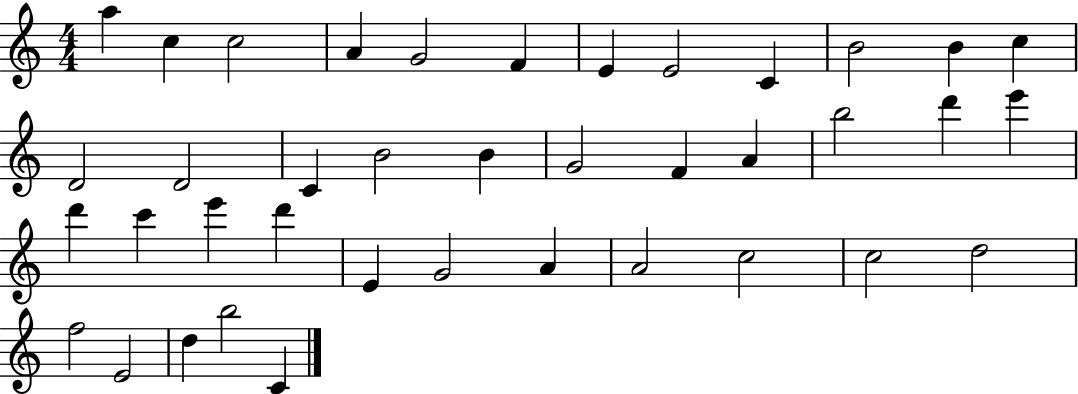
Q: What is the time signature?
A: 4/4